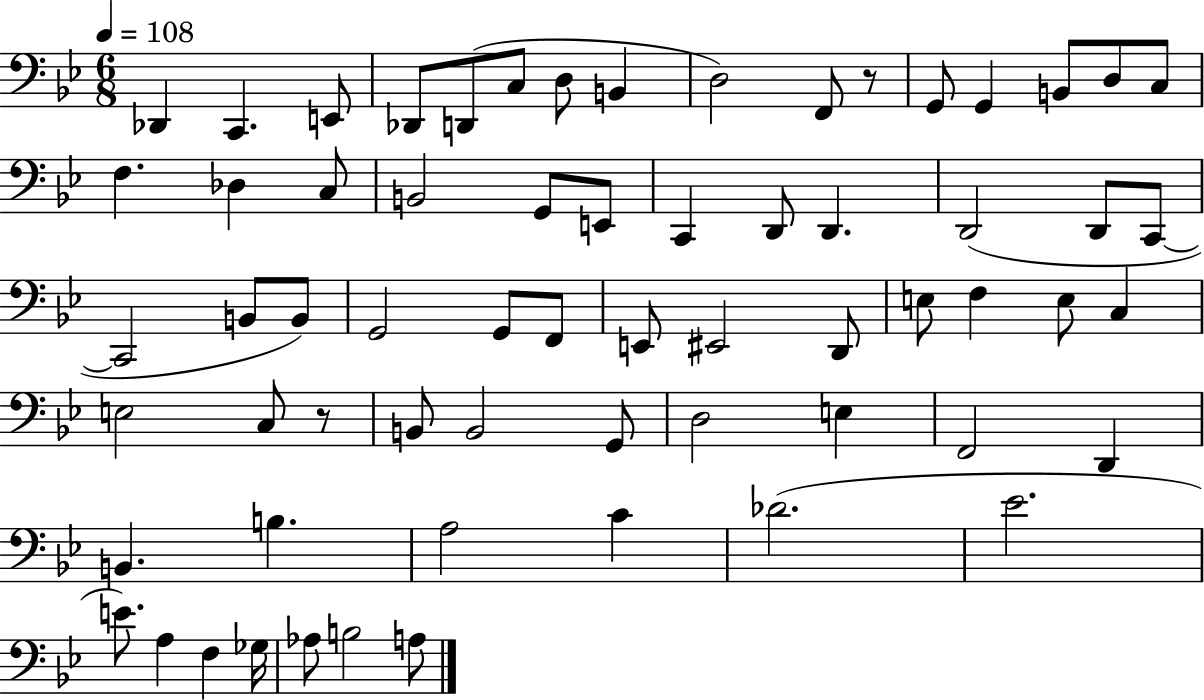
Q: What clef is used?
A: bass